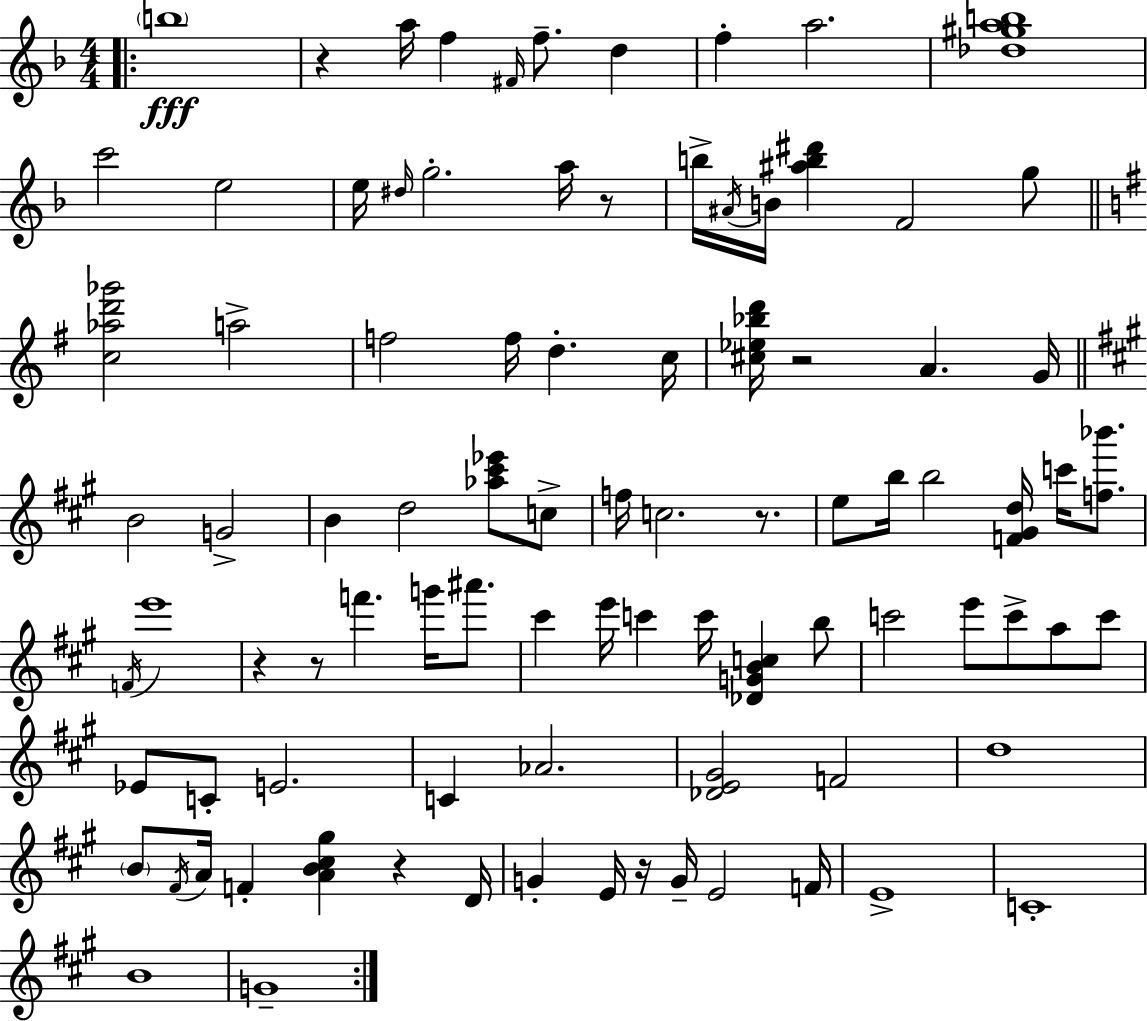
B5/w R/q A5/s F5/q {F#4/s} F5/e. D5/q F5/q A5/h. [Db5,G#5,A5,B5]/w C6/h E5/h E5/s {D#5/s} G5/h. A5/s R/e B5/s {A#4/s} B4/s [A#5,B5,D#6]/q F4/h G5/e [C5,Ab5,D6,Gb6]/h A5/h F5/h F5/s D5/q. C5/s [C#5,Eb5,Bb5,D6]/s R/h A4/q. G4/s B4/h G4/h B4/q D5/h [Ab5,C#6,Eb6]/e C5/e F5/s C5/h. R/e. E5/e B5/s B5/h [F4,G#4,D5]/s C6/s [F5,Bb6]/e. {F4/s} E6/w R/q R/e F6/q. G6/s A#6/e. C#6/q E6/s C6/q C6/s [Db4,G4,B4,C5]/q B5/e C6/h E6/e C6/e A5/e C6/e Eb4/e C4/e E4/h. C4/q Ab4/h. [Db4,E4,G#4]/h F4/h D5/w B4/e {F#4/s} A4/s F4/q [A4,B4,C#5,G#5]/q R/q D4/s G4/q E4/s R/s G4/s E4/h F4/s E4/w C4/w B4/w G4/w